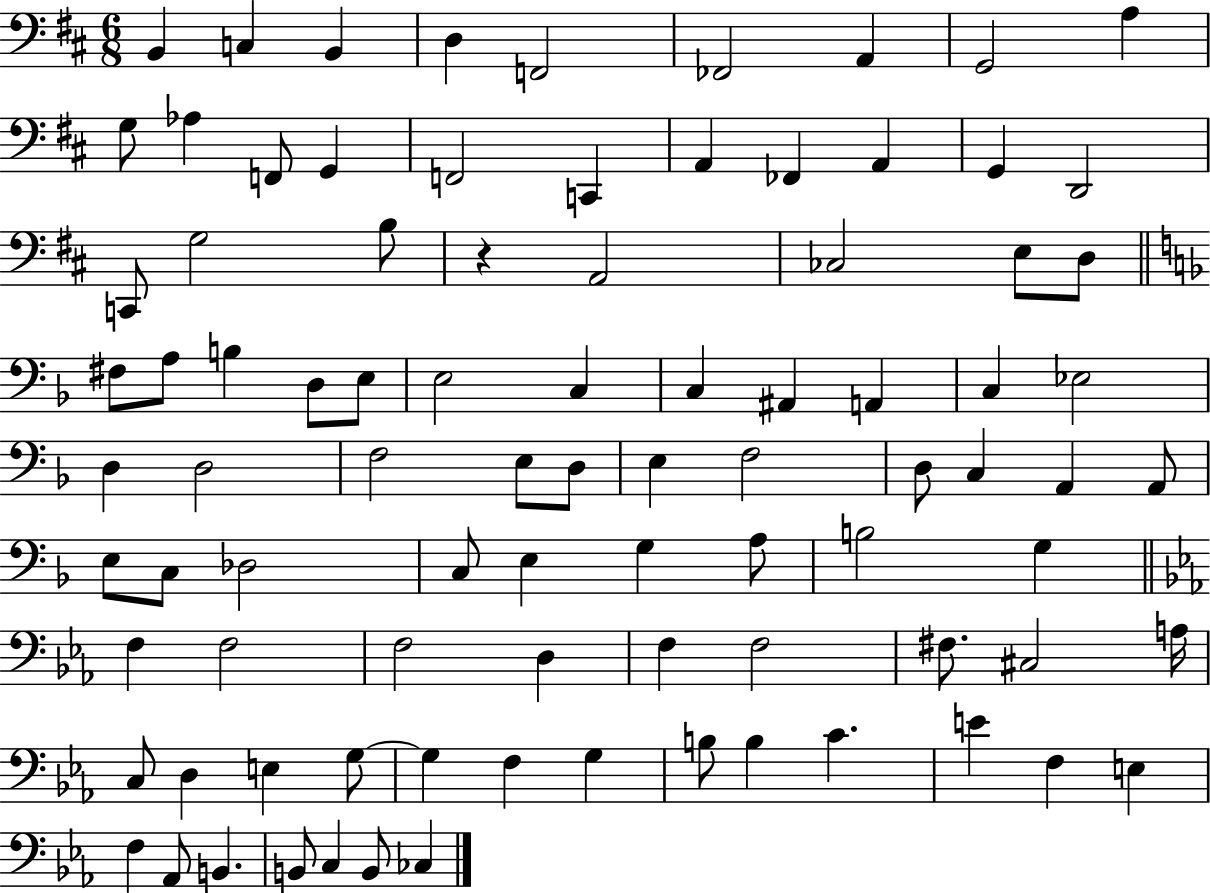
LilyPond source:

{
  \clef bass
  \numericTimeSignature
  \time 6/8
  \key d \major
  b,4 c4 b,4 | d4 f,2 | fes,2 a,4 | g,2 a4 | \break g8 aes4 f,8 g,4 | f,2 c,4 | a,4 fes,4 a,4 | g,4 d,2 | \break c,8 g2 b8 | r4 a,2 | ces2 e8 d8 | \bar "||" \break \key d \minor fis8 a8 b4 d8 e8 | e2 c4 | c4 ais,4 a,4 | c4 ees2 | \break d4 d2 | f2 e8 d8 | e4 f2 | d8 c4 a,4 a,8 | \break e8 c8 des2 | c8 e4 g4 a8 | b2 g4 | \bar "||" \break \key ees \major f4 f2 | f2 d4 | f4 f2 | fis8. cis2 a16 | \break c8 d4 e4 g8~ | g4 f4 g4 | b8 b4 c'4. | e'4 f4 e4 | \break f4 aes,8 b,4. | b,8 c4 b,8 ces4 | \bar "|."
}